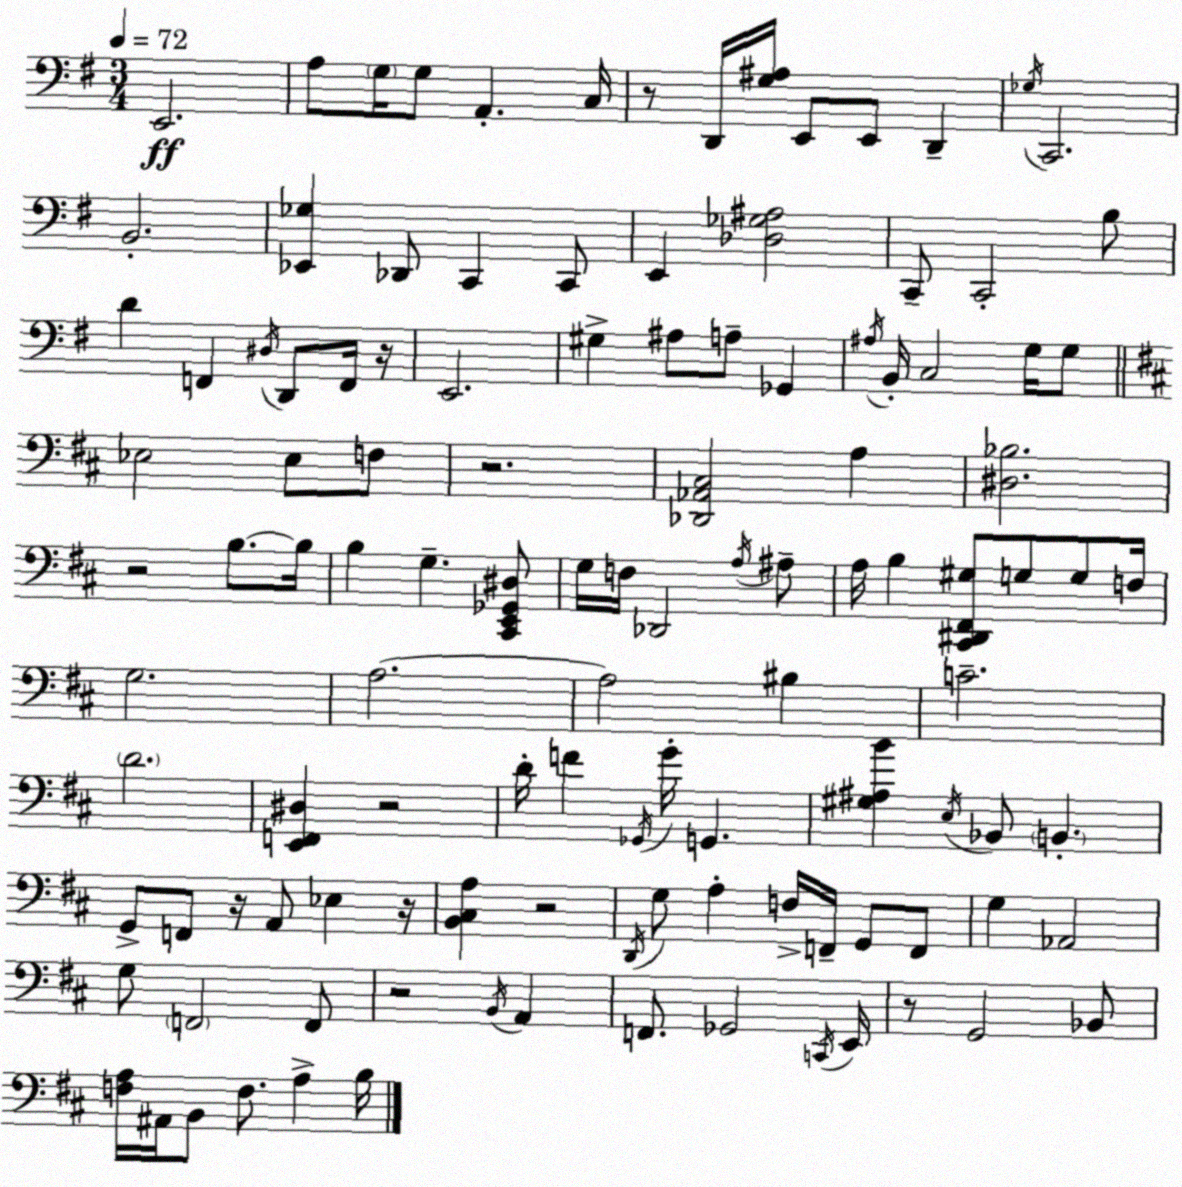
X:1
T:
M:3/4
L:1/8
Q:1/4=72
K:Em clef=bass
!ff!E,,6 | A, G,/2 G, .A,,3 C,/2 | z D,,/2 [G,^A,]/2 E,, E,, !tenuto!D,,2 | {/_G,/2} C,,6 |
.B,,6 | [_E,,_G,]2 _D,, C,,2 C,, | E,,2 [_D,_G,^A,]4 | !tenuto!C,, .C,,4 B, |
D2 =F,,2 {/^D,/2} =D,, =F,,/2 z/2 | E,,6 | !accent!^G,2 ^A, !tenuto!=A, _G,,2 | {/^A,/2} .B,,/2 C,4 G,/2 G, ||
K:D clef=bass
_E,4 _E, =F, | z6 | [_D,,_A,,C,]4 =A,2 | [^D,_B,]6 |
z4 B,3/2- B,/2 | B,2 !tenuto!G,3 [C,,E,,_G,,^D,] | G,/2 =F,/2 _D,,4 {/A,/2} !tenuto!^A, | A,/2 B,2 [C,,^D,,F,,^G,] =G, =G, =F,/2 |
G,6 | A,6- | A,4 ^B,2 | !tenuto!=C6 |
D6 | [E,,=F,,^D,]2 z4 | .D/2 =F2 {/_G,,/2} .=G/2 =G,,3 | [^G,^A,B]2 {/E,/2} _B,, .=B,,3 |
!accent!G,, =F,, z/2 A,, _E,2 z/2 | [B,,C,A,]2 z4 | {/D,,/2} G, .A,2 !accent!=F,/2 !tenuto!=F,,/2 G,, =F,, | G,2 _A,,4 |
G, =F,,4 =F,, | z4 {/B,,/2} A,,2 | =F,,3/2 _G,,4 {/=C,,/2} E,,/2 | z G,,4 _B,, |
[=F,A,]/2 ^A,,/2 B,, =F,3/2 !accent!=A,2 B,/2 |]